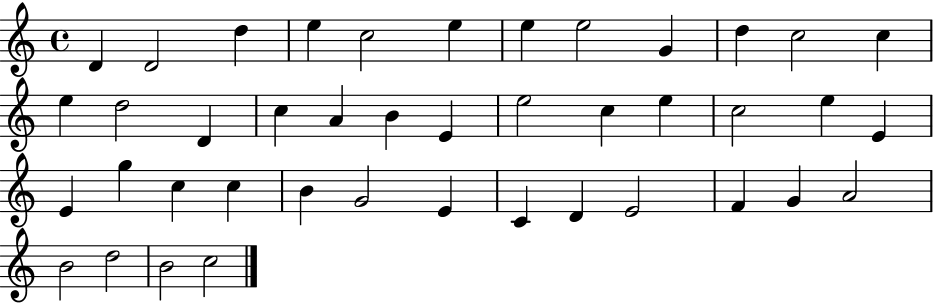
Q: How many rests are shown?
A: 0